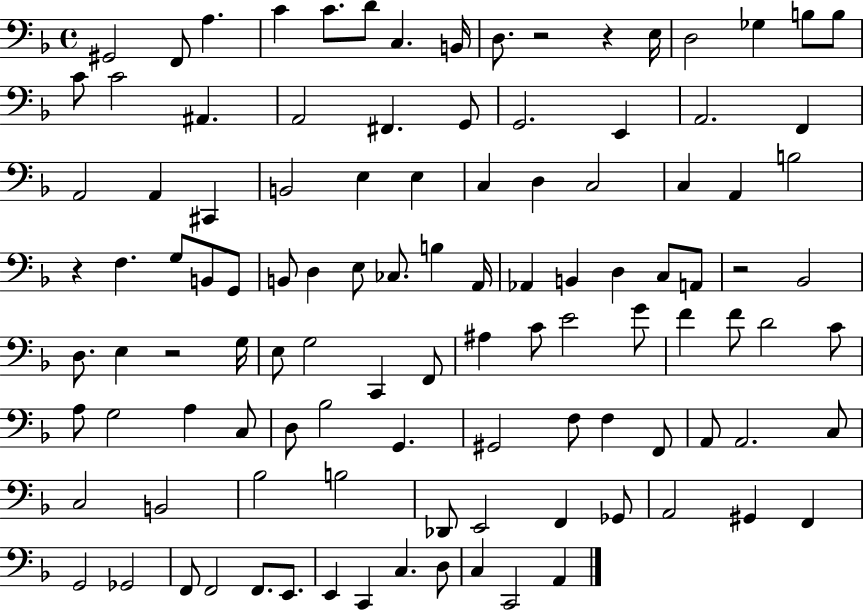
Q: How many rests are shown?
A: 5